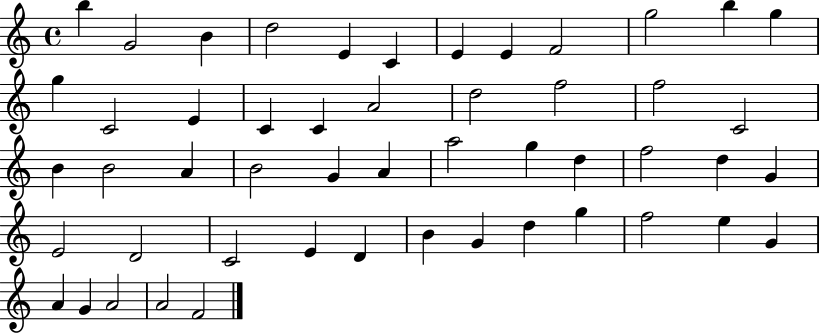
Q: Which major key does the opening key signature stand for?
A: C major